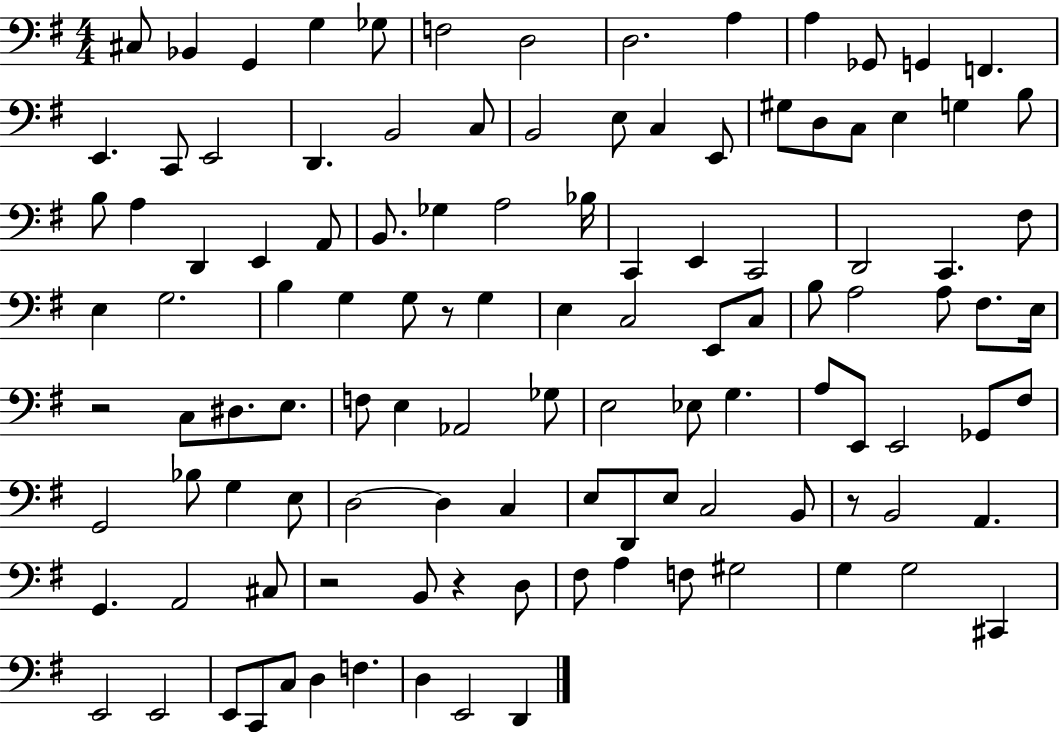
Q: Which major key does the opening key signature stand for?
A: G major